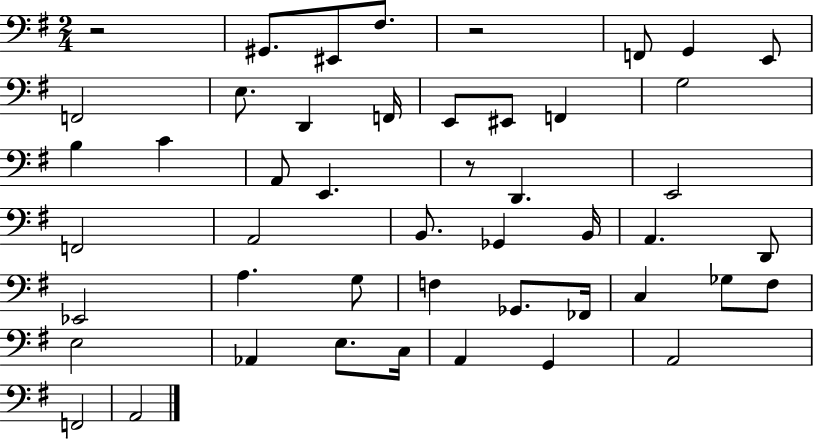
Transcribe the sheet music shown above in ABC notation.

X:1
T:
M:2/4
L:1/8
K:G clef=bass
z4 | ^G,,3/2 ^E,, F,3/2 | z4 | =F,, G,,2 E,, |
=F,,4 | E,3/2 D,,2 =F,,/2 | E,, ^E,, =F,,2 | G,4 |
B,2 C2 | A,, E,,3 | z D,,3 | E,,4 |
=F,,4 | A,,4 | B,,3/2 _G,,2 B,,/2 | A,,3 D,, |
_E,,4 | A,3 G, | =F,2 _G,,3/2 _F,,/2 | C,2 _G, F, |
E,4 | _A,,2 E,3/2 C,/2 | A,,2 G,,2 | A,,4 |
=F,,4 | A,,4 |]